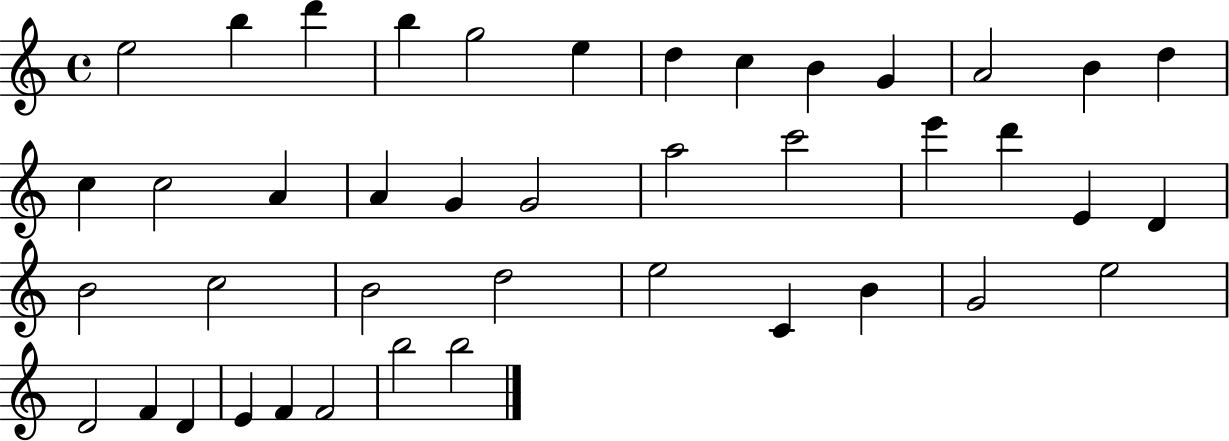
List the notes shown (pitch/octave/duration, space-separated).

E5/h B5/q D6/q B5/q G5/h E5/q D5/q C5/q B4/q G4/q A4/h B4/q D5/q C5/q C5/h A4/q A4/q G4/q G4/h A5/h C6/h E6/q D6/q E4/q D4/q B4/h C5/h B4/h D5/h E5/h C4/q B4/q G4/h E5/h D4/h F4/q D4/q E4/q F4/q F4/h B5/h B5/h